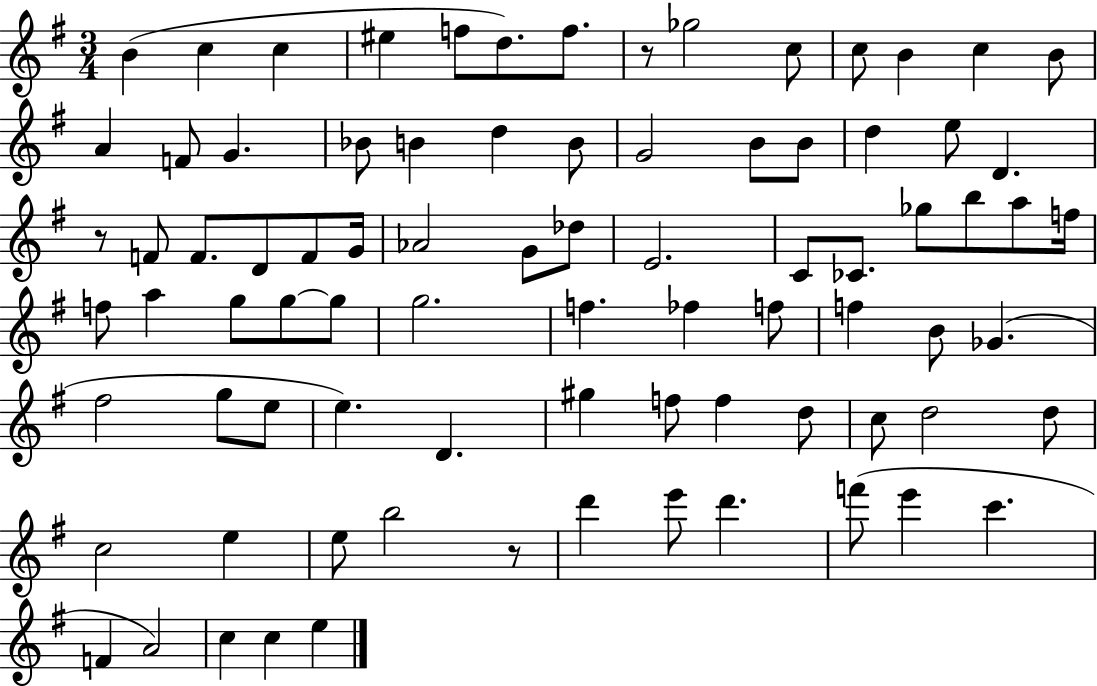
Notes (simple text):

B4/q C5/q C5/q E#5/q F5/e D5/e. F5/e. R/e Gb5/h C5/e C5/e B4/q C5/q B4/e A4/q F4/e G4/q. Bb4/e B4/q D5/q B4/e G4/h B4/e B4/e D5/q E5/e D4/q. R/e F4/e F4/e. D4/e F4/e G4/s Ab4/h G4/e Db5/e E4/h. C4/e Cb4/e. Gb5/e B5/e A5/e F5/s F5/e A5/q G5/e G5/e G5/e G5/h. F5/q. Fb5/q F5/e F5/q B4/e Gb4/q. F#5/h G5/e E5/e E5/q. D4/q. G#5/q F5/e F5/q D5/e C5/e D5/h D5/e C5/h E5/q E5/e B5/h R/e D6/q E6/e D6/q. F6/e E6/q C6/q. F4/q A4/h C5/q C5/q E5/q